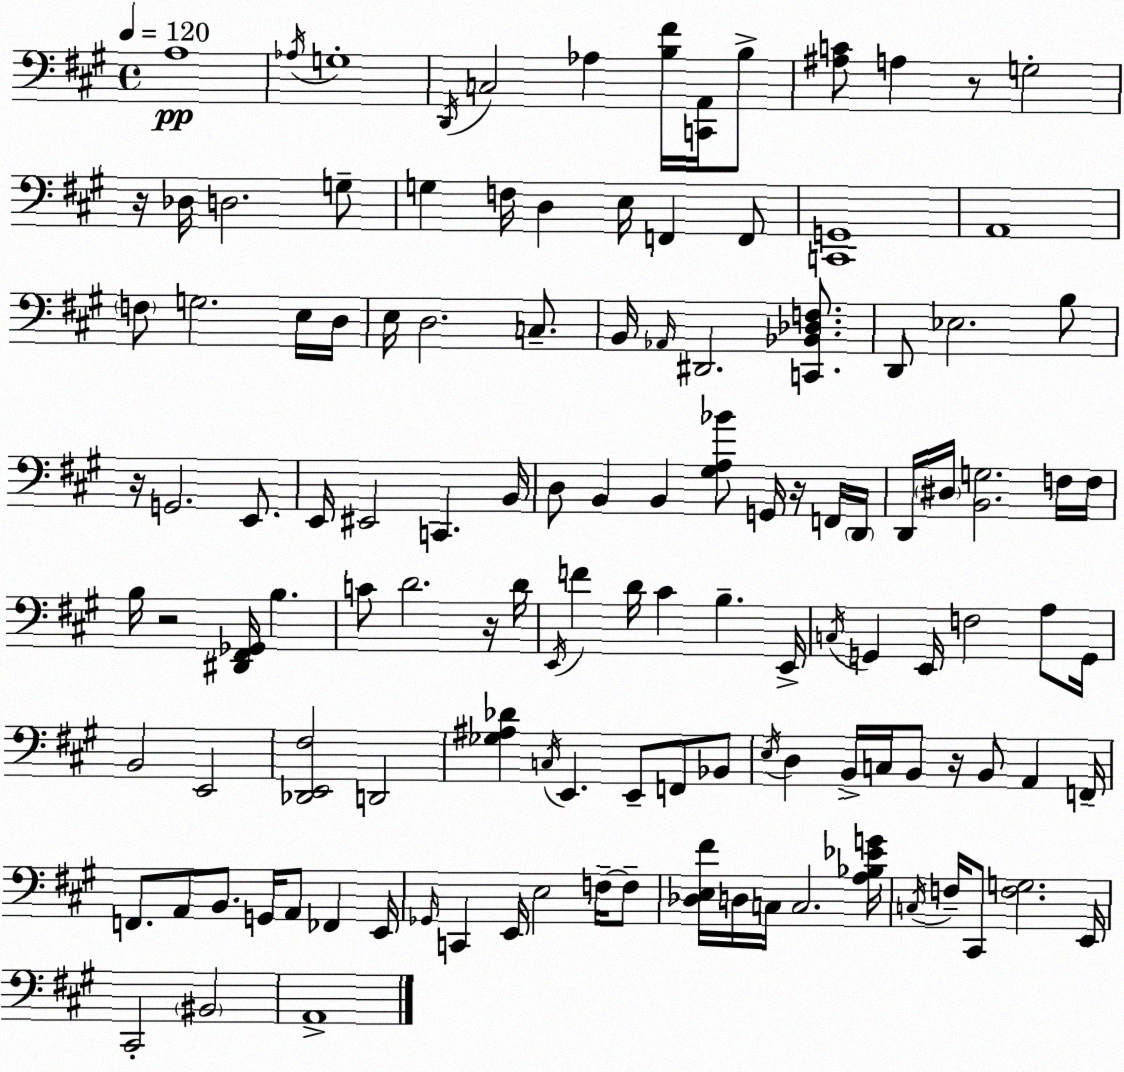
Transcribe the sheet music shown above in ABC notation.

X:1
T:
M:C
L:1/8
Q:1/4=120
K:A clef=bass
!pp!A,8 | {/_A,/2} .=G,8 | {/D,,/2} =C,4 _A,2 [B,F]/2 [=C,,=A,,]/2 !accent!B, | [^A,=C] =A,2 z .=G,4 |
z/2 _D,/2 =D,6 !tenuto!=G, | =G,2 =F,/2 D,2 E,/2 =F,,2 =F,, | [=C,,=G,,]8 | A,,8 |
=F, =G,6 E,/2 D,/2 | E,/2 D,6 !tenuto!=C,3/2 | B,,/2 {_A,,/2} ^D,,6 [=C,,_B,,_D,=F,]3/2 | D,, _E,6 B, |
z/2 =G,,6 E,,3/2 | E,,/2 ^E,,4 =C,,3 B,,/2 | D, B,,2 B,,2 [G,A,_B] =G,,/2 z/2 =F,,/2 D,,/2 | D,,/2 ^D,/2 [B,,=G,]6 =F,/2 =F,/2 |
B,/2 z4 [^D,,F,,_G,,]/2 B,3 | =C D6 z/2 D/2 | {/E,,/2} =F2 D/2 C2 !tenuto!B,3 !accent!E,,/2 | {/=C,/2} =G,,2 E,,/2 =F,4 A, =G,,/2 |
B,,4 E,,4 | [_D,,E,,F,]4 =D,,4 | [_G,^A,_D]2 {/=C,/2} E,,3 !tenuto!E,, =F,, _B,, | {/E,/2} D,2 !accent!B,,/2 =C,/2 B,, z/2 B,, A,,2 !tenuto!=F,,/2 |
=F,,3/2 A,, B,,3/2 =G,,/2 A,, _F,,2 E,,/2 | {_G,,/2} =C,,2 E,,/2 E,4 !tenuto!=F,/2- !tenuto!=F, | [_D,E,F]/2 =D,/2 =C,/2 =C,6 [A,_B,_E=G]/2 | {/=C,/2} !tenuto!=F,/2 ^C,, [=F,=G,]6 E,,/2 |
.C,,4 ^B,,4 | !accent!A,,8 |]